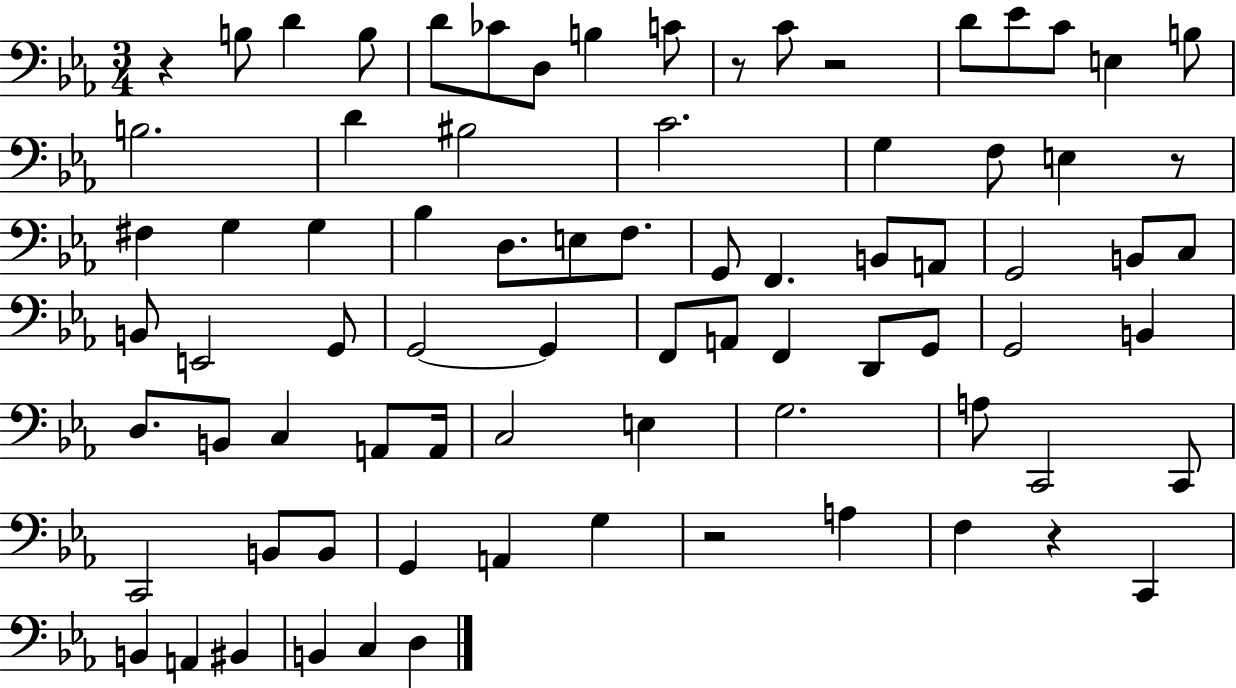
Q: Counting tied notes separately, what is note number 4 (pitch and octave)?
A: D4